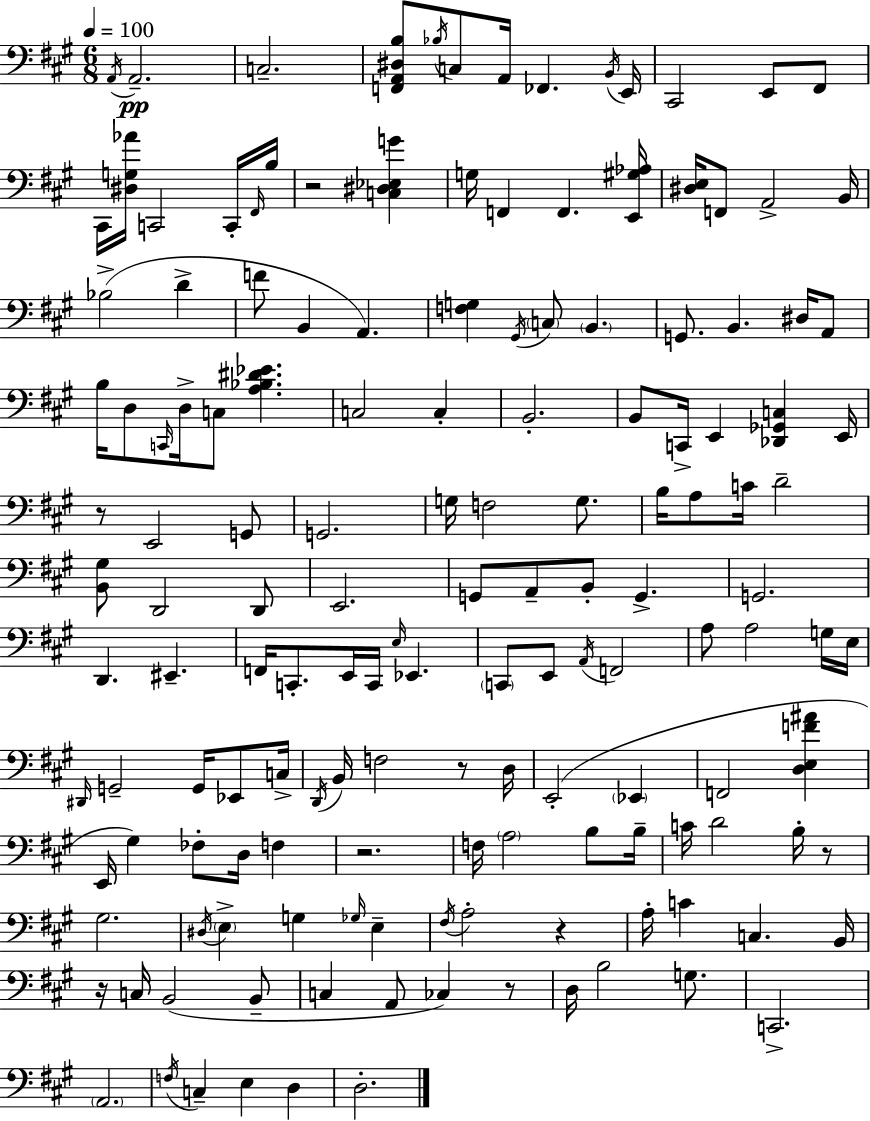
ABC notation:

X:1
T:
M:6/8
L:1/8
Q:1/4=100
K:A clef=bass
{/A,,/2} !pp!!tenuto!A,,6 | !tenuto!=C,6 | [=F,,A,,^D,B,] {/_B,/2} =C, A,,/2 _F,,3 {/=B,,/2} E,,/2 | C,,4 E,, F,, |
C,,/2 [^D,=G,_A]/2 =C,,4 .=C,,/2 {F,,/2} B,/2 | z4 [=C,^D,_E,=G]2 | =G,/2 =F,,2 =F,,3 [E,,^G,_A,]/2 | [^D,E,]/2 =F,, !accent!A,,4 B,,/2 |
(!accent!_B,4 !accent!D2 | =F B,,2 A,,3) | [=F,=G,]2 {/^G,,/2} =C, B,,3 | =G,,3/2 B,,3 ^D,/2 A,, |
B,/2 D, {=C,,/2} !accent!D,/2 =C, [A,_B,^D_E]3 | =C,4 .=C,2 | .B,,6 | B,, !accent!=C,,/2 E,,2 [_D,,_G,,=C,]2 E,,/2 |
z E,,4 =G,, | =G,,6 | =G,/2 =F,4 =G,3/2 | B,/2 A, =C/2 !tenuto!D4 |
[B,,G,] D,,4 D,, | E,,6 | =G,, !tenuto!A,, .B,, !accent!=G,,3 | =G,,6 |
D,,3 !tenuto!^E,,3 | =F,,/2 .=C,,3/2 E,,/2 =C,,/2 {E,/2} _E,,3 | =C,, E,, {/A,,/2} =F,,4 | A, A,4 =G,/2 E,/2 |
{^D,,/2} !tenuto!=G,,4 =G,,/2 _E,, !accent!=C,/2 | {/D,,/2} B,,/2 =F,4 z D,/2 | (.E,,4 _E,,2 | =F,,4 [D,E,=F^A]2 |
E,,/2 G,2) ._F, D,/2 =F,2 | z6 | =F,/2 A,4 B, !tenuto!B,/2 | =C/2 D4 .B,/2 z |
G,6 | {/^D,/2} !accent!E,2 =G,2 {_G,/2} !tenuto!E,2 | {/F,/2} .A,4 z2 | .A,/2 =C2 =C,3 B,,/2 |
z/2 =C,/2 (B,,4 !tenuto!B,, | =C,2 A,, _C,2) z | D,/2 B,4 =G,3/2 | !accent!=C,,6 |
A,,6 | {/=F,/2} !tenuto!=C,2 E,2 D,2 | .D,6 |]